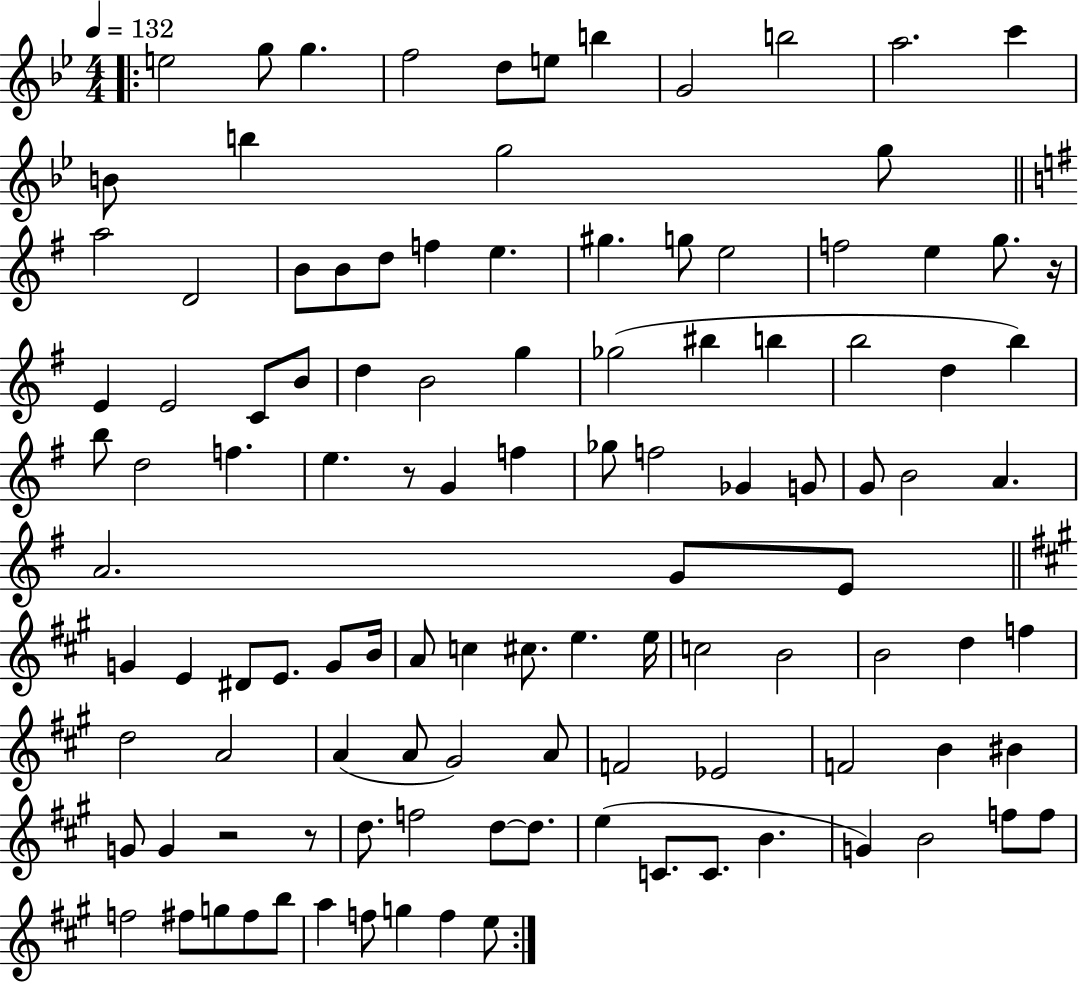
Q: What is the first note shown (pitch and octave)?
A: E5